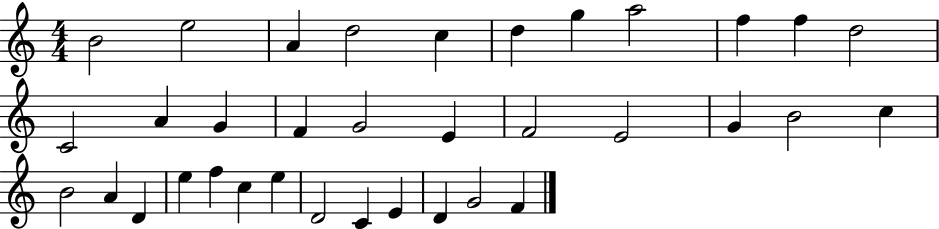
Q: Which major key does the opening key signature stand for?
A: C major